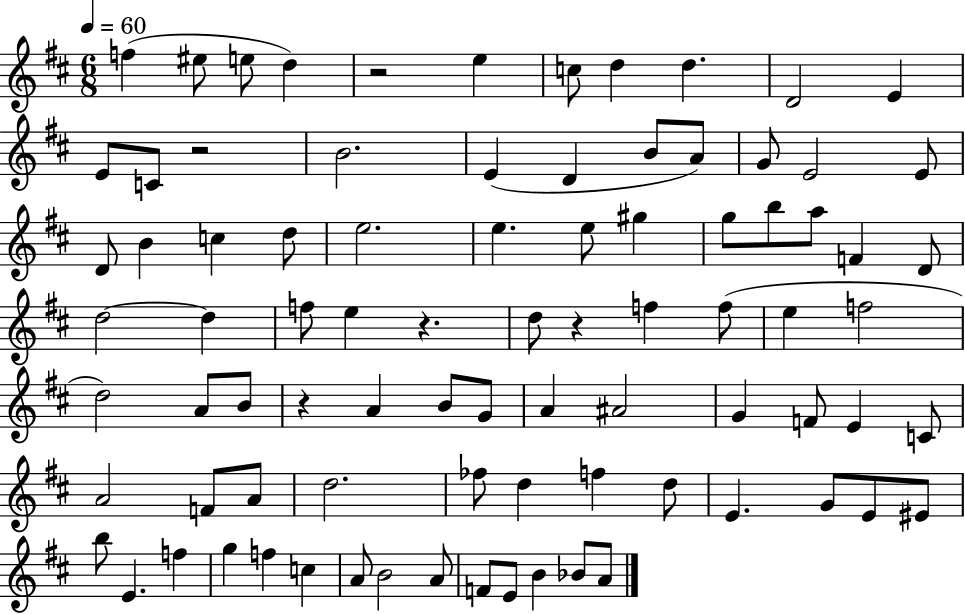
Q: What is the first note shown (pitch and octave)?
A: F5